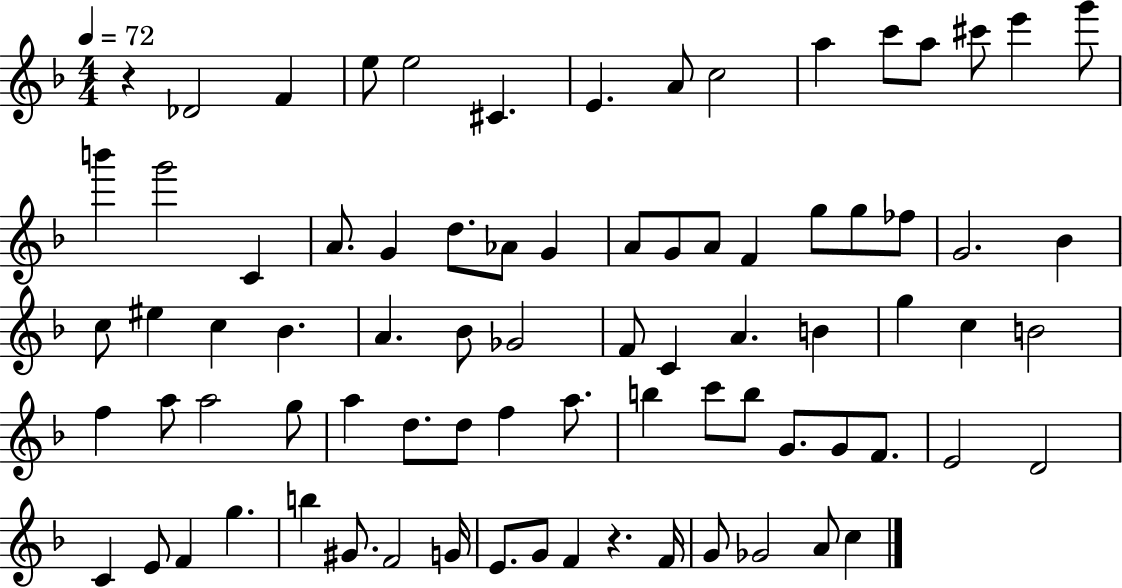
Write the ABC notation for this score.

X:1
T:
M:4/4
L:1/8
Q:1/4=72
K:F
z2 _D4 F2 | e e4 ^C3 | E3 A c4 | a2 c' a ^c' e'2 g' |
=b'2 g'4 C2 | A3/2 G2 d3/2 _A G2 | A G A F2 g g _f | G6 B2 |
c ^e2 c2 B3 | A3 B _G4 | F C2 A3 =B2 | g2 c2 =B4 |
f2 a a4 g | a2 d3/2 d f2 a3/2 | =b2 c' =b G3/2 G F3/2 | E4 D4 |
C2 E F2 g3 | =b2 ^G3/2 F4 =G/2 | E3/2 G F2 z3 F/2 | G _G4 A c2 |]